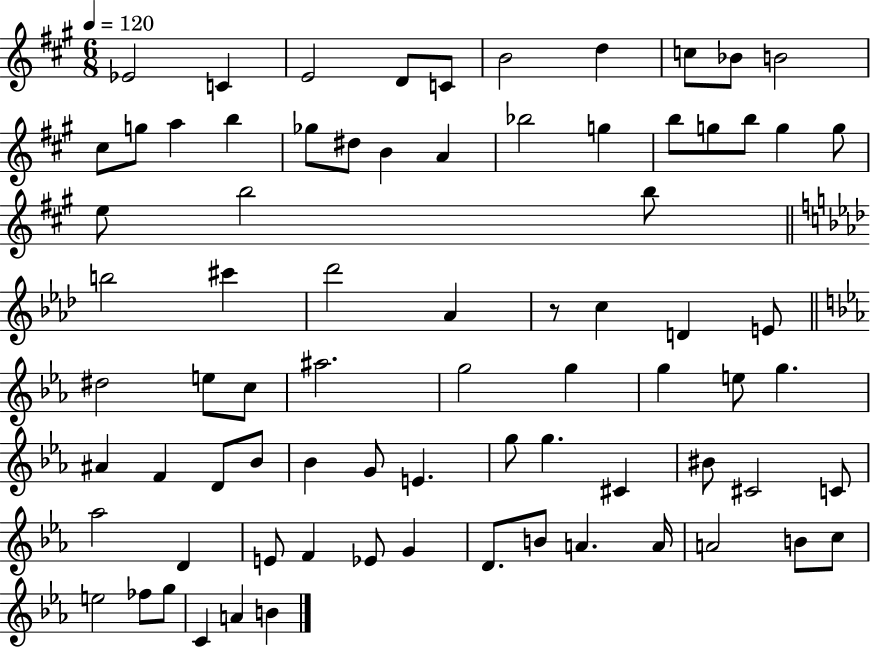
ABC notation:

X:1
T:
M:6/8
L:1/8
Q:1/4=120
K:A
_E4 =C2 | E4 D =C | B4 d2 | =c _B =B4 |
c =g a2 b2 | _g ^d B2 A2 | _b4 =g2 | b =g b =g2 =g |
e b4 b ||
K:Ab
=b4 ^c'2 | d'4 A2 | z c2 =D2 =E ||
K:Eb
^d4 =e c | ^a6 | g4 g2 | g2 =e g3 |
^A2 F2 D B | B2 G =E3 | g g3 ^C2 | ^B ^C4 =C |
a4 D2 | =E F2 _E G2 | D3/2 =B =A3 =A/2 | =A4 =B c |
=e4 _f g | C2 =A2 =B2 |]